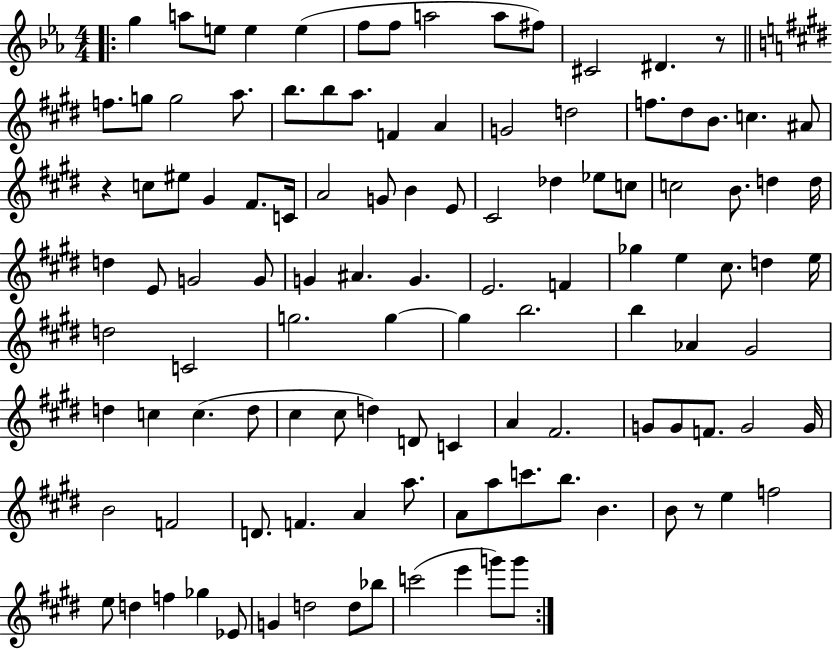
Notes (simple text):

G5/q A5/e E5/e E5/q E5/q F5/e F5/e A5/h A5/e F#5/e C#4/h D#4/q. R/e F5/e. G5/e G5/h A5/e. B5/e. B5/e A5/e. F4/q A4/q G4/h D5/h F5/e. D#5/e B4/e. C5/q. A#4/e R/q C5/e E#5/e G#4/q F#4/e. C4/s A4/h G4/e B4/q E4/e C#4/h Db5/q Eb5/e C5/e C5/h B4/e. D5/q D5/s D5/q E4/e G4/h G4/e G4/q A#4/q. G4/q. E4/h. F4/q Gb5/q E5/q C#5/e. D5/q E5/s D5/h C4/h G5/h. G5/q G5/q B5/h. B5/q Ab4/q G#4/h D5/q C5/q C5/q. D5/e C#5/q C#5/e D5/q D4/e C4/q A4/q F#4/h. G4/e G4/e F4/e. G4/h G4/s B4/h F4/h D4/e. F4/q. A4/q A5/e. A4/e A5/e C6/e. B5/e. B4/q. B4/e R/e E5/q F5/h E5/e D5/q F5/q Gb5/q Eb4/e G4/q D5/h D5/e Bb5/e C6/h E6/q G6/e G6/e